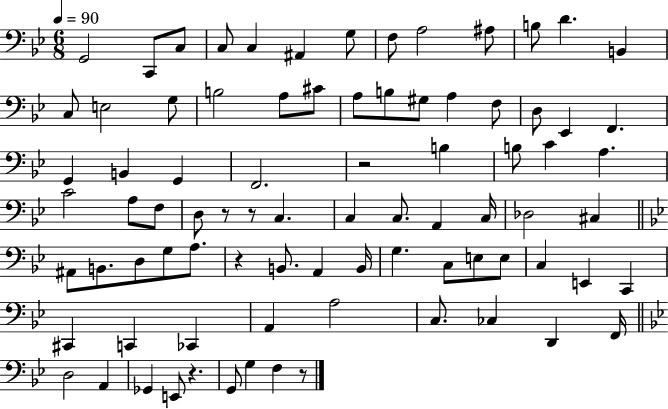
G2/h C2/e C3/e C3/e C3/q A#2/q G3/e F3/e A3/h A#3/e B3/e D4/q. B2/q C3/e E3/h G3/e B3/h A3/e C#4/e A3/e B3/e G#3/e A3/q F3/e D3/e Eb2/q F2/q. G2/q B2/q G2/q F2/h. R/h B3/q B3/e C4/q A3/q. C4/h A3/e F3/e D3/e R/e R/e C3/q. C3/q C3/e. A2/q C3/s Db3/h C#3/q A#2/e B2/e. D3/e G3/e A3/e. R/q B2/e. A2/q B2/s G3/q. C3/e E3/e E3/e C3/q E2/q C2/q C#2/q C2/q Cb2/q A2/q A3/h C3/e. Cb3/q D2/q F2/s D3/h A2/q Gb2/q E2/e R/q. G2/e G3/q F3/q R/e